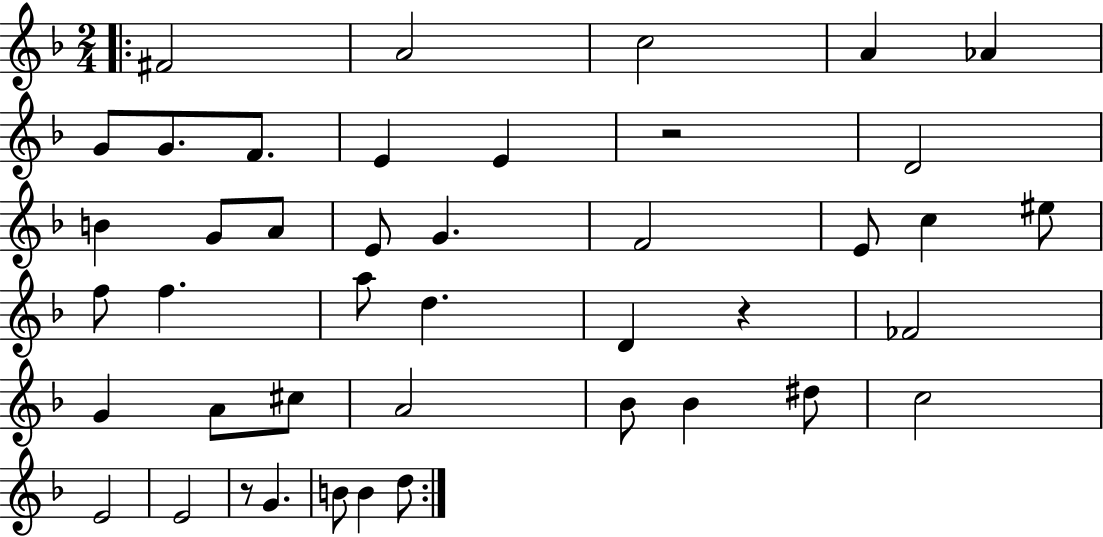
{
  \clef treble
  \numericTimeSignature
  \time 2/4
  \key f \major
  \repeat volta 2 { \bar ".|:" fis'2 | a'2 | c''2 | a'4 aes'4 | \break g'8 g'8. f'8. | e'4 e'4 | r2 | d'2 | \break b'4 g'8 a'8 | e'8 g'4. | f'2 | e'8 c''4 eis''8 | \break f''8 f''4. | a''8 d''4. | d'4 r4 | fes'2 | \break g'4 a'8 cis''8 | a'2 | bes'8 bes'4 dis''8 | c''2 | \break e'2 | e'2 | r8 g'4. | b'8 b'4 d''8 | \break }
}